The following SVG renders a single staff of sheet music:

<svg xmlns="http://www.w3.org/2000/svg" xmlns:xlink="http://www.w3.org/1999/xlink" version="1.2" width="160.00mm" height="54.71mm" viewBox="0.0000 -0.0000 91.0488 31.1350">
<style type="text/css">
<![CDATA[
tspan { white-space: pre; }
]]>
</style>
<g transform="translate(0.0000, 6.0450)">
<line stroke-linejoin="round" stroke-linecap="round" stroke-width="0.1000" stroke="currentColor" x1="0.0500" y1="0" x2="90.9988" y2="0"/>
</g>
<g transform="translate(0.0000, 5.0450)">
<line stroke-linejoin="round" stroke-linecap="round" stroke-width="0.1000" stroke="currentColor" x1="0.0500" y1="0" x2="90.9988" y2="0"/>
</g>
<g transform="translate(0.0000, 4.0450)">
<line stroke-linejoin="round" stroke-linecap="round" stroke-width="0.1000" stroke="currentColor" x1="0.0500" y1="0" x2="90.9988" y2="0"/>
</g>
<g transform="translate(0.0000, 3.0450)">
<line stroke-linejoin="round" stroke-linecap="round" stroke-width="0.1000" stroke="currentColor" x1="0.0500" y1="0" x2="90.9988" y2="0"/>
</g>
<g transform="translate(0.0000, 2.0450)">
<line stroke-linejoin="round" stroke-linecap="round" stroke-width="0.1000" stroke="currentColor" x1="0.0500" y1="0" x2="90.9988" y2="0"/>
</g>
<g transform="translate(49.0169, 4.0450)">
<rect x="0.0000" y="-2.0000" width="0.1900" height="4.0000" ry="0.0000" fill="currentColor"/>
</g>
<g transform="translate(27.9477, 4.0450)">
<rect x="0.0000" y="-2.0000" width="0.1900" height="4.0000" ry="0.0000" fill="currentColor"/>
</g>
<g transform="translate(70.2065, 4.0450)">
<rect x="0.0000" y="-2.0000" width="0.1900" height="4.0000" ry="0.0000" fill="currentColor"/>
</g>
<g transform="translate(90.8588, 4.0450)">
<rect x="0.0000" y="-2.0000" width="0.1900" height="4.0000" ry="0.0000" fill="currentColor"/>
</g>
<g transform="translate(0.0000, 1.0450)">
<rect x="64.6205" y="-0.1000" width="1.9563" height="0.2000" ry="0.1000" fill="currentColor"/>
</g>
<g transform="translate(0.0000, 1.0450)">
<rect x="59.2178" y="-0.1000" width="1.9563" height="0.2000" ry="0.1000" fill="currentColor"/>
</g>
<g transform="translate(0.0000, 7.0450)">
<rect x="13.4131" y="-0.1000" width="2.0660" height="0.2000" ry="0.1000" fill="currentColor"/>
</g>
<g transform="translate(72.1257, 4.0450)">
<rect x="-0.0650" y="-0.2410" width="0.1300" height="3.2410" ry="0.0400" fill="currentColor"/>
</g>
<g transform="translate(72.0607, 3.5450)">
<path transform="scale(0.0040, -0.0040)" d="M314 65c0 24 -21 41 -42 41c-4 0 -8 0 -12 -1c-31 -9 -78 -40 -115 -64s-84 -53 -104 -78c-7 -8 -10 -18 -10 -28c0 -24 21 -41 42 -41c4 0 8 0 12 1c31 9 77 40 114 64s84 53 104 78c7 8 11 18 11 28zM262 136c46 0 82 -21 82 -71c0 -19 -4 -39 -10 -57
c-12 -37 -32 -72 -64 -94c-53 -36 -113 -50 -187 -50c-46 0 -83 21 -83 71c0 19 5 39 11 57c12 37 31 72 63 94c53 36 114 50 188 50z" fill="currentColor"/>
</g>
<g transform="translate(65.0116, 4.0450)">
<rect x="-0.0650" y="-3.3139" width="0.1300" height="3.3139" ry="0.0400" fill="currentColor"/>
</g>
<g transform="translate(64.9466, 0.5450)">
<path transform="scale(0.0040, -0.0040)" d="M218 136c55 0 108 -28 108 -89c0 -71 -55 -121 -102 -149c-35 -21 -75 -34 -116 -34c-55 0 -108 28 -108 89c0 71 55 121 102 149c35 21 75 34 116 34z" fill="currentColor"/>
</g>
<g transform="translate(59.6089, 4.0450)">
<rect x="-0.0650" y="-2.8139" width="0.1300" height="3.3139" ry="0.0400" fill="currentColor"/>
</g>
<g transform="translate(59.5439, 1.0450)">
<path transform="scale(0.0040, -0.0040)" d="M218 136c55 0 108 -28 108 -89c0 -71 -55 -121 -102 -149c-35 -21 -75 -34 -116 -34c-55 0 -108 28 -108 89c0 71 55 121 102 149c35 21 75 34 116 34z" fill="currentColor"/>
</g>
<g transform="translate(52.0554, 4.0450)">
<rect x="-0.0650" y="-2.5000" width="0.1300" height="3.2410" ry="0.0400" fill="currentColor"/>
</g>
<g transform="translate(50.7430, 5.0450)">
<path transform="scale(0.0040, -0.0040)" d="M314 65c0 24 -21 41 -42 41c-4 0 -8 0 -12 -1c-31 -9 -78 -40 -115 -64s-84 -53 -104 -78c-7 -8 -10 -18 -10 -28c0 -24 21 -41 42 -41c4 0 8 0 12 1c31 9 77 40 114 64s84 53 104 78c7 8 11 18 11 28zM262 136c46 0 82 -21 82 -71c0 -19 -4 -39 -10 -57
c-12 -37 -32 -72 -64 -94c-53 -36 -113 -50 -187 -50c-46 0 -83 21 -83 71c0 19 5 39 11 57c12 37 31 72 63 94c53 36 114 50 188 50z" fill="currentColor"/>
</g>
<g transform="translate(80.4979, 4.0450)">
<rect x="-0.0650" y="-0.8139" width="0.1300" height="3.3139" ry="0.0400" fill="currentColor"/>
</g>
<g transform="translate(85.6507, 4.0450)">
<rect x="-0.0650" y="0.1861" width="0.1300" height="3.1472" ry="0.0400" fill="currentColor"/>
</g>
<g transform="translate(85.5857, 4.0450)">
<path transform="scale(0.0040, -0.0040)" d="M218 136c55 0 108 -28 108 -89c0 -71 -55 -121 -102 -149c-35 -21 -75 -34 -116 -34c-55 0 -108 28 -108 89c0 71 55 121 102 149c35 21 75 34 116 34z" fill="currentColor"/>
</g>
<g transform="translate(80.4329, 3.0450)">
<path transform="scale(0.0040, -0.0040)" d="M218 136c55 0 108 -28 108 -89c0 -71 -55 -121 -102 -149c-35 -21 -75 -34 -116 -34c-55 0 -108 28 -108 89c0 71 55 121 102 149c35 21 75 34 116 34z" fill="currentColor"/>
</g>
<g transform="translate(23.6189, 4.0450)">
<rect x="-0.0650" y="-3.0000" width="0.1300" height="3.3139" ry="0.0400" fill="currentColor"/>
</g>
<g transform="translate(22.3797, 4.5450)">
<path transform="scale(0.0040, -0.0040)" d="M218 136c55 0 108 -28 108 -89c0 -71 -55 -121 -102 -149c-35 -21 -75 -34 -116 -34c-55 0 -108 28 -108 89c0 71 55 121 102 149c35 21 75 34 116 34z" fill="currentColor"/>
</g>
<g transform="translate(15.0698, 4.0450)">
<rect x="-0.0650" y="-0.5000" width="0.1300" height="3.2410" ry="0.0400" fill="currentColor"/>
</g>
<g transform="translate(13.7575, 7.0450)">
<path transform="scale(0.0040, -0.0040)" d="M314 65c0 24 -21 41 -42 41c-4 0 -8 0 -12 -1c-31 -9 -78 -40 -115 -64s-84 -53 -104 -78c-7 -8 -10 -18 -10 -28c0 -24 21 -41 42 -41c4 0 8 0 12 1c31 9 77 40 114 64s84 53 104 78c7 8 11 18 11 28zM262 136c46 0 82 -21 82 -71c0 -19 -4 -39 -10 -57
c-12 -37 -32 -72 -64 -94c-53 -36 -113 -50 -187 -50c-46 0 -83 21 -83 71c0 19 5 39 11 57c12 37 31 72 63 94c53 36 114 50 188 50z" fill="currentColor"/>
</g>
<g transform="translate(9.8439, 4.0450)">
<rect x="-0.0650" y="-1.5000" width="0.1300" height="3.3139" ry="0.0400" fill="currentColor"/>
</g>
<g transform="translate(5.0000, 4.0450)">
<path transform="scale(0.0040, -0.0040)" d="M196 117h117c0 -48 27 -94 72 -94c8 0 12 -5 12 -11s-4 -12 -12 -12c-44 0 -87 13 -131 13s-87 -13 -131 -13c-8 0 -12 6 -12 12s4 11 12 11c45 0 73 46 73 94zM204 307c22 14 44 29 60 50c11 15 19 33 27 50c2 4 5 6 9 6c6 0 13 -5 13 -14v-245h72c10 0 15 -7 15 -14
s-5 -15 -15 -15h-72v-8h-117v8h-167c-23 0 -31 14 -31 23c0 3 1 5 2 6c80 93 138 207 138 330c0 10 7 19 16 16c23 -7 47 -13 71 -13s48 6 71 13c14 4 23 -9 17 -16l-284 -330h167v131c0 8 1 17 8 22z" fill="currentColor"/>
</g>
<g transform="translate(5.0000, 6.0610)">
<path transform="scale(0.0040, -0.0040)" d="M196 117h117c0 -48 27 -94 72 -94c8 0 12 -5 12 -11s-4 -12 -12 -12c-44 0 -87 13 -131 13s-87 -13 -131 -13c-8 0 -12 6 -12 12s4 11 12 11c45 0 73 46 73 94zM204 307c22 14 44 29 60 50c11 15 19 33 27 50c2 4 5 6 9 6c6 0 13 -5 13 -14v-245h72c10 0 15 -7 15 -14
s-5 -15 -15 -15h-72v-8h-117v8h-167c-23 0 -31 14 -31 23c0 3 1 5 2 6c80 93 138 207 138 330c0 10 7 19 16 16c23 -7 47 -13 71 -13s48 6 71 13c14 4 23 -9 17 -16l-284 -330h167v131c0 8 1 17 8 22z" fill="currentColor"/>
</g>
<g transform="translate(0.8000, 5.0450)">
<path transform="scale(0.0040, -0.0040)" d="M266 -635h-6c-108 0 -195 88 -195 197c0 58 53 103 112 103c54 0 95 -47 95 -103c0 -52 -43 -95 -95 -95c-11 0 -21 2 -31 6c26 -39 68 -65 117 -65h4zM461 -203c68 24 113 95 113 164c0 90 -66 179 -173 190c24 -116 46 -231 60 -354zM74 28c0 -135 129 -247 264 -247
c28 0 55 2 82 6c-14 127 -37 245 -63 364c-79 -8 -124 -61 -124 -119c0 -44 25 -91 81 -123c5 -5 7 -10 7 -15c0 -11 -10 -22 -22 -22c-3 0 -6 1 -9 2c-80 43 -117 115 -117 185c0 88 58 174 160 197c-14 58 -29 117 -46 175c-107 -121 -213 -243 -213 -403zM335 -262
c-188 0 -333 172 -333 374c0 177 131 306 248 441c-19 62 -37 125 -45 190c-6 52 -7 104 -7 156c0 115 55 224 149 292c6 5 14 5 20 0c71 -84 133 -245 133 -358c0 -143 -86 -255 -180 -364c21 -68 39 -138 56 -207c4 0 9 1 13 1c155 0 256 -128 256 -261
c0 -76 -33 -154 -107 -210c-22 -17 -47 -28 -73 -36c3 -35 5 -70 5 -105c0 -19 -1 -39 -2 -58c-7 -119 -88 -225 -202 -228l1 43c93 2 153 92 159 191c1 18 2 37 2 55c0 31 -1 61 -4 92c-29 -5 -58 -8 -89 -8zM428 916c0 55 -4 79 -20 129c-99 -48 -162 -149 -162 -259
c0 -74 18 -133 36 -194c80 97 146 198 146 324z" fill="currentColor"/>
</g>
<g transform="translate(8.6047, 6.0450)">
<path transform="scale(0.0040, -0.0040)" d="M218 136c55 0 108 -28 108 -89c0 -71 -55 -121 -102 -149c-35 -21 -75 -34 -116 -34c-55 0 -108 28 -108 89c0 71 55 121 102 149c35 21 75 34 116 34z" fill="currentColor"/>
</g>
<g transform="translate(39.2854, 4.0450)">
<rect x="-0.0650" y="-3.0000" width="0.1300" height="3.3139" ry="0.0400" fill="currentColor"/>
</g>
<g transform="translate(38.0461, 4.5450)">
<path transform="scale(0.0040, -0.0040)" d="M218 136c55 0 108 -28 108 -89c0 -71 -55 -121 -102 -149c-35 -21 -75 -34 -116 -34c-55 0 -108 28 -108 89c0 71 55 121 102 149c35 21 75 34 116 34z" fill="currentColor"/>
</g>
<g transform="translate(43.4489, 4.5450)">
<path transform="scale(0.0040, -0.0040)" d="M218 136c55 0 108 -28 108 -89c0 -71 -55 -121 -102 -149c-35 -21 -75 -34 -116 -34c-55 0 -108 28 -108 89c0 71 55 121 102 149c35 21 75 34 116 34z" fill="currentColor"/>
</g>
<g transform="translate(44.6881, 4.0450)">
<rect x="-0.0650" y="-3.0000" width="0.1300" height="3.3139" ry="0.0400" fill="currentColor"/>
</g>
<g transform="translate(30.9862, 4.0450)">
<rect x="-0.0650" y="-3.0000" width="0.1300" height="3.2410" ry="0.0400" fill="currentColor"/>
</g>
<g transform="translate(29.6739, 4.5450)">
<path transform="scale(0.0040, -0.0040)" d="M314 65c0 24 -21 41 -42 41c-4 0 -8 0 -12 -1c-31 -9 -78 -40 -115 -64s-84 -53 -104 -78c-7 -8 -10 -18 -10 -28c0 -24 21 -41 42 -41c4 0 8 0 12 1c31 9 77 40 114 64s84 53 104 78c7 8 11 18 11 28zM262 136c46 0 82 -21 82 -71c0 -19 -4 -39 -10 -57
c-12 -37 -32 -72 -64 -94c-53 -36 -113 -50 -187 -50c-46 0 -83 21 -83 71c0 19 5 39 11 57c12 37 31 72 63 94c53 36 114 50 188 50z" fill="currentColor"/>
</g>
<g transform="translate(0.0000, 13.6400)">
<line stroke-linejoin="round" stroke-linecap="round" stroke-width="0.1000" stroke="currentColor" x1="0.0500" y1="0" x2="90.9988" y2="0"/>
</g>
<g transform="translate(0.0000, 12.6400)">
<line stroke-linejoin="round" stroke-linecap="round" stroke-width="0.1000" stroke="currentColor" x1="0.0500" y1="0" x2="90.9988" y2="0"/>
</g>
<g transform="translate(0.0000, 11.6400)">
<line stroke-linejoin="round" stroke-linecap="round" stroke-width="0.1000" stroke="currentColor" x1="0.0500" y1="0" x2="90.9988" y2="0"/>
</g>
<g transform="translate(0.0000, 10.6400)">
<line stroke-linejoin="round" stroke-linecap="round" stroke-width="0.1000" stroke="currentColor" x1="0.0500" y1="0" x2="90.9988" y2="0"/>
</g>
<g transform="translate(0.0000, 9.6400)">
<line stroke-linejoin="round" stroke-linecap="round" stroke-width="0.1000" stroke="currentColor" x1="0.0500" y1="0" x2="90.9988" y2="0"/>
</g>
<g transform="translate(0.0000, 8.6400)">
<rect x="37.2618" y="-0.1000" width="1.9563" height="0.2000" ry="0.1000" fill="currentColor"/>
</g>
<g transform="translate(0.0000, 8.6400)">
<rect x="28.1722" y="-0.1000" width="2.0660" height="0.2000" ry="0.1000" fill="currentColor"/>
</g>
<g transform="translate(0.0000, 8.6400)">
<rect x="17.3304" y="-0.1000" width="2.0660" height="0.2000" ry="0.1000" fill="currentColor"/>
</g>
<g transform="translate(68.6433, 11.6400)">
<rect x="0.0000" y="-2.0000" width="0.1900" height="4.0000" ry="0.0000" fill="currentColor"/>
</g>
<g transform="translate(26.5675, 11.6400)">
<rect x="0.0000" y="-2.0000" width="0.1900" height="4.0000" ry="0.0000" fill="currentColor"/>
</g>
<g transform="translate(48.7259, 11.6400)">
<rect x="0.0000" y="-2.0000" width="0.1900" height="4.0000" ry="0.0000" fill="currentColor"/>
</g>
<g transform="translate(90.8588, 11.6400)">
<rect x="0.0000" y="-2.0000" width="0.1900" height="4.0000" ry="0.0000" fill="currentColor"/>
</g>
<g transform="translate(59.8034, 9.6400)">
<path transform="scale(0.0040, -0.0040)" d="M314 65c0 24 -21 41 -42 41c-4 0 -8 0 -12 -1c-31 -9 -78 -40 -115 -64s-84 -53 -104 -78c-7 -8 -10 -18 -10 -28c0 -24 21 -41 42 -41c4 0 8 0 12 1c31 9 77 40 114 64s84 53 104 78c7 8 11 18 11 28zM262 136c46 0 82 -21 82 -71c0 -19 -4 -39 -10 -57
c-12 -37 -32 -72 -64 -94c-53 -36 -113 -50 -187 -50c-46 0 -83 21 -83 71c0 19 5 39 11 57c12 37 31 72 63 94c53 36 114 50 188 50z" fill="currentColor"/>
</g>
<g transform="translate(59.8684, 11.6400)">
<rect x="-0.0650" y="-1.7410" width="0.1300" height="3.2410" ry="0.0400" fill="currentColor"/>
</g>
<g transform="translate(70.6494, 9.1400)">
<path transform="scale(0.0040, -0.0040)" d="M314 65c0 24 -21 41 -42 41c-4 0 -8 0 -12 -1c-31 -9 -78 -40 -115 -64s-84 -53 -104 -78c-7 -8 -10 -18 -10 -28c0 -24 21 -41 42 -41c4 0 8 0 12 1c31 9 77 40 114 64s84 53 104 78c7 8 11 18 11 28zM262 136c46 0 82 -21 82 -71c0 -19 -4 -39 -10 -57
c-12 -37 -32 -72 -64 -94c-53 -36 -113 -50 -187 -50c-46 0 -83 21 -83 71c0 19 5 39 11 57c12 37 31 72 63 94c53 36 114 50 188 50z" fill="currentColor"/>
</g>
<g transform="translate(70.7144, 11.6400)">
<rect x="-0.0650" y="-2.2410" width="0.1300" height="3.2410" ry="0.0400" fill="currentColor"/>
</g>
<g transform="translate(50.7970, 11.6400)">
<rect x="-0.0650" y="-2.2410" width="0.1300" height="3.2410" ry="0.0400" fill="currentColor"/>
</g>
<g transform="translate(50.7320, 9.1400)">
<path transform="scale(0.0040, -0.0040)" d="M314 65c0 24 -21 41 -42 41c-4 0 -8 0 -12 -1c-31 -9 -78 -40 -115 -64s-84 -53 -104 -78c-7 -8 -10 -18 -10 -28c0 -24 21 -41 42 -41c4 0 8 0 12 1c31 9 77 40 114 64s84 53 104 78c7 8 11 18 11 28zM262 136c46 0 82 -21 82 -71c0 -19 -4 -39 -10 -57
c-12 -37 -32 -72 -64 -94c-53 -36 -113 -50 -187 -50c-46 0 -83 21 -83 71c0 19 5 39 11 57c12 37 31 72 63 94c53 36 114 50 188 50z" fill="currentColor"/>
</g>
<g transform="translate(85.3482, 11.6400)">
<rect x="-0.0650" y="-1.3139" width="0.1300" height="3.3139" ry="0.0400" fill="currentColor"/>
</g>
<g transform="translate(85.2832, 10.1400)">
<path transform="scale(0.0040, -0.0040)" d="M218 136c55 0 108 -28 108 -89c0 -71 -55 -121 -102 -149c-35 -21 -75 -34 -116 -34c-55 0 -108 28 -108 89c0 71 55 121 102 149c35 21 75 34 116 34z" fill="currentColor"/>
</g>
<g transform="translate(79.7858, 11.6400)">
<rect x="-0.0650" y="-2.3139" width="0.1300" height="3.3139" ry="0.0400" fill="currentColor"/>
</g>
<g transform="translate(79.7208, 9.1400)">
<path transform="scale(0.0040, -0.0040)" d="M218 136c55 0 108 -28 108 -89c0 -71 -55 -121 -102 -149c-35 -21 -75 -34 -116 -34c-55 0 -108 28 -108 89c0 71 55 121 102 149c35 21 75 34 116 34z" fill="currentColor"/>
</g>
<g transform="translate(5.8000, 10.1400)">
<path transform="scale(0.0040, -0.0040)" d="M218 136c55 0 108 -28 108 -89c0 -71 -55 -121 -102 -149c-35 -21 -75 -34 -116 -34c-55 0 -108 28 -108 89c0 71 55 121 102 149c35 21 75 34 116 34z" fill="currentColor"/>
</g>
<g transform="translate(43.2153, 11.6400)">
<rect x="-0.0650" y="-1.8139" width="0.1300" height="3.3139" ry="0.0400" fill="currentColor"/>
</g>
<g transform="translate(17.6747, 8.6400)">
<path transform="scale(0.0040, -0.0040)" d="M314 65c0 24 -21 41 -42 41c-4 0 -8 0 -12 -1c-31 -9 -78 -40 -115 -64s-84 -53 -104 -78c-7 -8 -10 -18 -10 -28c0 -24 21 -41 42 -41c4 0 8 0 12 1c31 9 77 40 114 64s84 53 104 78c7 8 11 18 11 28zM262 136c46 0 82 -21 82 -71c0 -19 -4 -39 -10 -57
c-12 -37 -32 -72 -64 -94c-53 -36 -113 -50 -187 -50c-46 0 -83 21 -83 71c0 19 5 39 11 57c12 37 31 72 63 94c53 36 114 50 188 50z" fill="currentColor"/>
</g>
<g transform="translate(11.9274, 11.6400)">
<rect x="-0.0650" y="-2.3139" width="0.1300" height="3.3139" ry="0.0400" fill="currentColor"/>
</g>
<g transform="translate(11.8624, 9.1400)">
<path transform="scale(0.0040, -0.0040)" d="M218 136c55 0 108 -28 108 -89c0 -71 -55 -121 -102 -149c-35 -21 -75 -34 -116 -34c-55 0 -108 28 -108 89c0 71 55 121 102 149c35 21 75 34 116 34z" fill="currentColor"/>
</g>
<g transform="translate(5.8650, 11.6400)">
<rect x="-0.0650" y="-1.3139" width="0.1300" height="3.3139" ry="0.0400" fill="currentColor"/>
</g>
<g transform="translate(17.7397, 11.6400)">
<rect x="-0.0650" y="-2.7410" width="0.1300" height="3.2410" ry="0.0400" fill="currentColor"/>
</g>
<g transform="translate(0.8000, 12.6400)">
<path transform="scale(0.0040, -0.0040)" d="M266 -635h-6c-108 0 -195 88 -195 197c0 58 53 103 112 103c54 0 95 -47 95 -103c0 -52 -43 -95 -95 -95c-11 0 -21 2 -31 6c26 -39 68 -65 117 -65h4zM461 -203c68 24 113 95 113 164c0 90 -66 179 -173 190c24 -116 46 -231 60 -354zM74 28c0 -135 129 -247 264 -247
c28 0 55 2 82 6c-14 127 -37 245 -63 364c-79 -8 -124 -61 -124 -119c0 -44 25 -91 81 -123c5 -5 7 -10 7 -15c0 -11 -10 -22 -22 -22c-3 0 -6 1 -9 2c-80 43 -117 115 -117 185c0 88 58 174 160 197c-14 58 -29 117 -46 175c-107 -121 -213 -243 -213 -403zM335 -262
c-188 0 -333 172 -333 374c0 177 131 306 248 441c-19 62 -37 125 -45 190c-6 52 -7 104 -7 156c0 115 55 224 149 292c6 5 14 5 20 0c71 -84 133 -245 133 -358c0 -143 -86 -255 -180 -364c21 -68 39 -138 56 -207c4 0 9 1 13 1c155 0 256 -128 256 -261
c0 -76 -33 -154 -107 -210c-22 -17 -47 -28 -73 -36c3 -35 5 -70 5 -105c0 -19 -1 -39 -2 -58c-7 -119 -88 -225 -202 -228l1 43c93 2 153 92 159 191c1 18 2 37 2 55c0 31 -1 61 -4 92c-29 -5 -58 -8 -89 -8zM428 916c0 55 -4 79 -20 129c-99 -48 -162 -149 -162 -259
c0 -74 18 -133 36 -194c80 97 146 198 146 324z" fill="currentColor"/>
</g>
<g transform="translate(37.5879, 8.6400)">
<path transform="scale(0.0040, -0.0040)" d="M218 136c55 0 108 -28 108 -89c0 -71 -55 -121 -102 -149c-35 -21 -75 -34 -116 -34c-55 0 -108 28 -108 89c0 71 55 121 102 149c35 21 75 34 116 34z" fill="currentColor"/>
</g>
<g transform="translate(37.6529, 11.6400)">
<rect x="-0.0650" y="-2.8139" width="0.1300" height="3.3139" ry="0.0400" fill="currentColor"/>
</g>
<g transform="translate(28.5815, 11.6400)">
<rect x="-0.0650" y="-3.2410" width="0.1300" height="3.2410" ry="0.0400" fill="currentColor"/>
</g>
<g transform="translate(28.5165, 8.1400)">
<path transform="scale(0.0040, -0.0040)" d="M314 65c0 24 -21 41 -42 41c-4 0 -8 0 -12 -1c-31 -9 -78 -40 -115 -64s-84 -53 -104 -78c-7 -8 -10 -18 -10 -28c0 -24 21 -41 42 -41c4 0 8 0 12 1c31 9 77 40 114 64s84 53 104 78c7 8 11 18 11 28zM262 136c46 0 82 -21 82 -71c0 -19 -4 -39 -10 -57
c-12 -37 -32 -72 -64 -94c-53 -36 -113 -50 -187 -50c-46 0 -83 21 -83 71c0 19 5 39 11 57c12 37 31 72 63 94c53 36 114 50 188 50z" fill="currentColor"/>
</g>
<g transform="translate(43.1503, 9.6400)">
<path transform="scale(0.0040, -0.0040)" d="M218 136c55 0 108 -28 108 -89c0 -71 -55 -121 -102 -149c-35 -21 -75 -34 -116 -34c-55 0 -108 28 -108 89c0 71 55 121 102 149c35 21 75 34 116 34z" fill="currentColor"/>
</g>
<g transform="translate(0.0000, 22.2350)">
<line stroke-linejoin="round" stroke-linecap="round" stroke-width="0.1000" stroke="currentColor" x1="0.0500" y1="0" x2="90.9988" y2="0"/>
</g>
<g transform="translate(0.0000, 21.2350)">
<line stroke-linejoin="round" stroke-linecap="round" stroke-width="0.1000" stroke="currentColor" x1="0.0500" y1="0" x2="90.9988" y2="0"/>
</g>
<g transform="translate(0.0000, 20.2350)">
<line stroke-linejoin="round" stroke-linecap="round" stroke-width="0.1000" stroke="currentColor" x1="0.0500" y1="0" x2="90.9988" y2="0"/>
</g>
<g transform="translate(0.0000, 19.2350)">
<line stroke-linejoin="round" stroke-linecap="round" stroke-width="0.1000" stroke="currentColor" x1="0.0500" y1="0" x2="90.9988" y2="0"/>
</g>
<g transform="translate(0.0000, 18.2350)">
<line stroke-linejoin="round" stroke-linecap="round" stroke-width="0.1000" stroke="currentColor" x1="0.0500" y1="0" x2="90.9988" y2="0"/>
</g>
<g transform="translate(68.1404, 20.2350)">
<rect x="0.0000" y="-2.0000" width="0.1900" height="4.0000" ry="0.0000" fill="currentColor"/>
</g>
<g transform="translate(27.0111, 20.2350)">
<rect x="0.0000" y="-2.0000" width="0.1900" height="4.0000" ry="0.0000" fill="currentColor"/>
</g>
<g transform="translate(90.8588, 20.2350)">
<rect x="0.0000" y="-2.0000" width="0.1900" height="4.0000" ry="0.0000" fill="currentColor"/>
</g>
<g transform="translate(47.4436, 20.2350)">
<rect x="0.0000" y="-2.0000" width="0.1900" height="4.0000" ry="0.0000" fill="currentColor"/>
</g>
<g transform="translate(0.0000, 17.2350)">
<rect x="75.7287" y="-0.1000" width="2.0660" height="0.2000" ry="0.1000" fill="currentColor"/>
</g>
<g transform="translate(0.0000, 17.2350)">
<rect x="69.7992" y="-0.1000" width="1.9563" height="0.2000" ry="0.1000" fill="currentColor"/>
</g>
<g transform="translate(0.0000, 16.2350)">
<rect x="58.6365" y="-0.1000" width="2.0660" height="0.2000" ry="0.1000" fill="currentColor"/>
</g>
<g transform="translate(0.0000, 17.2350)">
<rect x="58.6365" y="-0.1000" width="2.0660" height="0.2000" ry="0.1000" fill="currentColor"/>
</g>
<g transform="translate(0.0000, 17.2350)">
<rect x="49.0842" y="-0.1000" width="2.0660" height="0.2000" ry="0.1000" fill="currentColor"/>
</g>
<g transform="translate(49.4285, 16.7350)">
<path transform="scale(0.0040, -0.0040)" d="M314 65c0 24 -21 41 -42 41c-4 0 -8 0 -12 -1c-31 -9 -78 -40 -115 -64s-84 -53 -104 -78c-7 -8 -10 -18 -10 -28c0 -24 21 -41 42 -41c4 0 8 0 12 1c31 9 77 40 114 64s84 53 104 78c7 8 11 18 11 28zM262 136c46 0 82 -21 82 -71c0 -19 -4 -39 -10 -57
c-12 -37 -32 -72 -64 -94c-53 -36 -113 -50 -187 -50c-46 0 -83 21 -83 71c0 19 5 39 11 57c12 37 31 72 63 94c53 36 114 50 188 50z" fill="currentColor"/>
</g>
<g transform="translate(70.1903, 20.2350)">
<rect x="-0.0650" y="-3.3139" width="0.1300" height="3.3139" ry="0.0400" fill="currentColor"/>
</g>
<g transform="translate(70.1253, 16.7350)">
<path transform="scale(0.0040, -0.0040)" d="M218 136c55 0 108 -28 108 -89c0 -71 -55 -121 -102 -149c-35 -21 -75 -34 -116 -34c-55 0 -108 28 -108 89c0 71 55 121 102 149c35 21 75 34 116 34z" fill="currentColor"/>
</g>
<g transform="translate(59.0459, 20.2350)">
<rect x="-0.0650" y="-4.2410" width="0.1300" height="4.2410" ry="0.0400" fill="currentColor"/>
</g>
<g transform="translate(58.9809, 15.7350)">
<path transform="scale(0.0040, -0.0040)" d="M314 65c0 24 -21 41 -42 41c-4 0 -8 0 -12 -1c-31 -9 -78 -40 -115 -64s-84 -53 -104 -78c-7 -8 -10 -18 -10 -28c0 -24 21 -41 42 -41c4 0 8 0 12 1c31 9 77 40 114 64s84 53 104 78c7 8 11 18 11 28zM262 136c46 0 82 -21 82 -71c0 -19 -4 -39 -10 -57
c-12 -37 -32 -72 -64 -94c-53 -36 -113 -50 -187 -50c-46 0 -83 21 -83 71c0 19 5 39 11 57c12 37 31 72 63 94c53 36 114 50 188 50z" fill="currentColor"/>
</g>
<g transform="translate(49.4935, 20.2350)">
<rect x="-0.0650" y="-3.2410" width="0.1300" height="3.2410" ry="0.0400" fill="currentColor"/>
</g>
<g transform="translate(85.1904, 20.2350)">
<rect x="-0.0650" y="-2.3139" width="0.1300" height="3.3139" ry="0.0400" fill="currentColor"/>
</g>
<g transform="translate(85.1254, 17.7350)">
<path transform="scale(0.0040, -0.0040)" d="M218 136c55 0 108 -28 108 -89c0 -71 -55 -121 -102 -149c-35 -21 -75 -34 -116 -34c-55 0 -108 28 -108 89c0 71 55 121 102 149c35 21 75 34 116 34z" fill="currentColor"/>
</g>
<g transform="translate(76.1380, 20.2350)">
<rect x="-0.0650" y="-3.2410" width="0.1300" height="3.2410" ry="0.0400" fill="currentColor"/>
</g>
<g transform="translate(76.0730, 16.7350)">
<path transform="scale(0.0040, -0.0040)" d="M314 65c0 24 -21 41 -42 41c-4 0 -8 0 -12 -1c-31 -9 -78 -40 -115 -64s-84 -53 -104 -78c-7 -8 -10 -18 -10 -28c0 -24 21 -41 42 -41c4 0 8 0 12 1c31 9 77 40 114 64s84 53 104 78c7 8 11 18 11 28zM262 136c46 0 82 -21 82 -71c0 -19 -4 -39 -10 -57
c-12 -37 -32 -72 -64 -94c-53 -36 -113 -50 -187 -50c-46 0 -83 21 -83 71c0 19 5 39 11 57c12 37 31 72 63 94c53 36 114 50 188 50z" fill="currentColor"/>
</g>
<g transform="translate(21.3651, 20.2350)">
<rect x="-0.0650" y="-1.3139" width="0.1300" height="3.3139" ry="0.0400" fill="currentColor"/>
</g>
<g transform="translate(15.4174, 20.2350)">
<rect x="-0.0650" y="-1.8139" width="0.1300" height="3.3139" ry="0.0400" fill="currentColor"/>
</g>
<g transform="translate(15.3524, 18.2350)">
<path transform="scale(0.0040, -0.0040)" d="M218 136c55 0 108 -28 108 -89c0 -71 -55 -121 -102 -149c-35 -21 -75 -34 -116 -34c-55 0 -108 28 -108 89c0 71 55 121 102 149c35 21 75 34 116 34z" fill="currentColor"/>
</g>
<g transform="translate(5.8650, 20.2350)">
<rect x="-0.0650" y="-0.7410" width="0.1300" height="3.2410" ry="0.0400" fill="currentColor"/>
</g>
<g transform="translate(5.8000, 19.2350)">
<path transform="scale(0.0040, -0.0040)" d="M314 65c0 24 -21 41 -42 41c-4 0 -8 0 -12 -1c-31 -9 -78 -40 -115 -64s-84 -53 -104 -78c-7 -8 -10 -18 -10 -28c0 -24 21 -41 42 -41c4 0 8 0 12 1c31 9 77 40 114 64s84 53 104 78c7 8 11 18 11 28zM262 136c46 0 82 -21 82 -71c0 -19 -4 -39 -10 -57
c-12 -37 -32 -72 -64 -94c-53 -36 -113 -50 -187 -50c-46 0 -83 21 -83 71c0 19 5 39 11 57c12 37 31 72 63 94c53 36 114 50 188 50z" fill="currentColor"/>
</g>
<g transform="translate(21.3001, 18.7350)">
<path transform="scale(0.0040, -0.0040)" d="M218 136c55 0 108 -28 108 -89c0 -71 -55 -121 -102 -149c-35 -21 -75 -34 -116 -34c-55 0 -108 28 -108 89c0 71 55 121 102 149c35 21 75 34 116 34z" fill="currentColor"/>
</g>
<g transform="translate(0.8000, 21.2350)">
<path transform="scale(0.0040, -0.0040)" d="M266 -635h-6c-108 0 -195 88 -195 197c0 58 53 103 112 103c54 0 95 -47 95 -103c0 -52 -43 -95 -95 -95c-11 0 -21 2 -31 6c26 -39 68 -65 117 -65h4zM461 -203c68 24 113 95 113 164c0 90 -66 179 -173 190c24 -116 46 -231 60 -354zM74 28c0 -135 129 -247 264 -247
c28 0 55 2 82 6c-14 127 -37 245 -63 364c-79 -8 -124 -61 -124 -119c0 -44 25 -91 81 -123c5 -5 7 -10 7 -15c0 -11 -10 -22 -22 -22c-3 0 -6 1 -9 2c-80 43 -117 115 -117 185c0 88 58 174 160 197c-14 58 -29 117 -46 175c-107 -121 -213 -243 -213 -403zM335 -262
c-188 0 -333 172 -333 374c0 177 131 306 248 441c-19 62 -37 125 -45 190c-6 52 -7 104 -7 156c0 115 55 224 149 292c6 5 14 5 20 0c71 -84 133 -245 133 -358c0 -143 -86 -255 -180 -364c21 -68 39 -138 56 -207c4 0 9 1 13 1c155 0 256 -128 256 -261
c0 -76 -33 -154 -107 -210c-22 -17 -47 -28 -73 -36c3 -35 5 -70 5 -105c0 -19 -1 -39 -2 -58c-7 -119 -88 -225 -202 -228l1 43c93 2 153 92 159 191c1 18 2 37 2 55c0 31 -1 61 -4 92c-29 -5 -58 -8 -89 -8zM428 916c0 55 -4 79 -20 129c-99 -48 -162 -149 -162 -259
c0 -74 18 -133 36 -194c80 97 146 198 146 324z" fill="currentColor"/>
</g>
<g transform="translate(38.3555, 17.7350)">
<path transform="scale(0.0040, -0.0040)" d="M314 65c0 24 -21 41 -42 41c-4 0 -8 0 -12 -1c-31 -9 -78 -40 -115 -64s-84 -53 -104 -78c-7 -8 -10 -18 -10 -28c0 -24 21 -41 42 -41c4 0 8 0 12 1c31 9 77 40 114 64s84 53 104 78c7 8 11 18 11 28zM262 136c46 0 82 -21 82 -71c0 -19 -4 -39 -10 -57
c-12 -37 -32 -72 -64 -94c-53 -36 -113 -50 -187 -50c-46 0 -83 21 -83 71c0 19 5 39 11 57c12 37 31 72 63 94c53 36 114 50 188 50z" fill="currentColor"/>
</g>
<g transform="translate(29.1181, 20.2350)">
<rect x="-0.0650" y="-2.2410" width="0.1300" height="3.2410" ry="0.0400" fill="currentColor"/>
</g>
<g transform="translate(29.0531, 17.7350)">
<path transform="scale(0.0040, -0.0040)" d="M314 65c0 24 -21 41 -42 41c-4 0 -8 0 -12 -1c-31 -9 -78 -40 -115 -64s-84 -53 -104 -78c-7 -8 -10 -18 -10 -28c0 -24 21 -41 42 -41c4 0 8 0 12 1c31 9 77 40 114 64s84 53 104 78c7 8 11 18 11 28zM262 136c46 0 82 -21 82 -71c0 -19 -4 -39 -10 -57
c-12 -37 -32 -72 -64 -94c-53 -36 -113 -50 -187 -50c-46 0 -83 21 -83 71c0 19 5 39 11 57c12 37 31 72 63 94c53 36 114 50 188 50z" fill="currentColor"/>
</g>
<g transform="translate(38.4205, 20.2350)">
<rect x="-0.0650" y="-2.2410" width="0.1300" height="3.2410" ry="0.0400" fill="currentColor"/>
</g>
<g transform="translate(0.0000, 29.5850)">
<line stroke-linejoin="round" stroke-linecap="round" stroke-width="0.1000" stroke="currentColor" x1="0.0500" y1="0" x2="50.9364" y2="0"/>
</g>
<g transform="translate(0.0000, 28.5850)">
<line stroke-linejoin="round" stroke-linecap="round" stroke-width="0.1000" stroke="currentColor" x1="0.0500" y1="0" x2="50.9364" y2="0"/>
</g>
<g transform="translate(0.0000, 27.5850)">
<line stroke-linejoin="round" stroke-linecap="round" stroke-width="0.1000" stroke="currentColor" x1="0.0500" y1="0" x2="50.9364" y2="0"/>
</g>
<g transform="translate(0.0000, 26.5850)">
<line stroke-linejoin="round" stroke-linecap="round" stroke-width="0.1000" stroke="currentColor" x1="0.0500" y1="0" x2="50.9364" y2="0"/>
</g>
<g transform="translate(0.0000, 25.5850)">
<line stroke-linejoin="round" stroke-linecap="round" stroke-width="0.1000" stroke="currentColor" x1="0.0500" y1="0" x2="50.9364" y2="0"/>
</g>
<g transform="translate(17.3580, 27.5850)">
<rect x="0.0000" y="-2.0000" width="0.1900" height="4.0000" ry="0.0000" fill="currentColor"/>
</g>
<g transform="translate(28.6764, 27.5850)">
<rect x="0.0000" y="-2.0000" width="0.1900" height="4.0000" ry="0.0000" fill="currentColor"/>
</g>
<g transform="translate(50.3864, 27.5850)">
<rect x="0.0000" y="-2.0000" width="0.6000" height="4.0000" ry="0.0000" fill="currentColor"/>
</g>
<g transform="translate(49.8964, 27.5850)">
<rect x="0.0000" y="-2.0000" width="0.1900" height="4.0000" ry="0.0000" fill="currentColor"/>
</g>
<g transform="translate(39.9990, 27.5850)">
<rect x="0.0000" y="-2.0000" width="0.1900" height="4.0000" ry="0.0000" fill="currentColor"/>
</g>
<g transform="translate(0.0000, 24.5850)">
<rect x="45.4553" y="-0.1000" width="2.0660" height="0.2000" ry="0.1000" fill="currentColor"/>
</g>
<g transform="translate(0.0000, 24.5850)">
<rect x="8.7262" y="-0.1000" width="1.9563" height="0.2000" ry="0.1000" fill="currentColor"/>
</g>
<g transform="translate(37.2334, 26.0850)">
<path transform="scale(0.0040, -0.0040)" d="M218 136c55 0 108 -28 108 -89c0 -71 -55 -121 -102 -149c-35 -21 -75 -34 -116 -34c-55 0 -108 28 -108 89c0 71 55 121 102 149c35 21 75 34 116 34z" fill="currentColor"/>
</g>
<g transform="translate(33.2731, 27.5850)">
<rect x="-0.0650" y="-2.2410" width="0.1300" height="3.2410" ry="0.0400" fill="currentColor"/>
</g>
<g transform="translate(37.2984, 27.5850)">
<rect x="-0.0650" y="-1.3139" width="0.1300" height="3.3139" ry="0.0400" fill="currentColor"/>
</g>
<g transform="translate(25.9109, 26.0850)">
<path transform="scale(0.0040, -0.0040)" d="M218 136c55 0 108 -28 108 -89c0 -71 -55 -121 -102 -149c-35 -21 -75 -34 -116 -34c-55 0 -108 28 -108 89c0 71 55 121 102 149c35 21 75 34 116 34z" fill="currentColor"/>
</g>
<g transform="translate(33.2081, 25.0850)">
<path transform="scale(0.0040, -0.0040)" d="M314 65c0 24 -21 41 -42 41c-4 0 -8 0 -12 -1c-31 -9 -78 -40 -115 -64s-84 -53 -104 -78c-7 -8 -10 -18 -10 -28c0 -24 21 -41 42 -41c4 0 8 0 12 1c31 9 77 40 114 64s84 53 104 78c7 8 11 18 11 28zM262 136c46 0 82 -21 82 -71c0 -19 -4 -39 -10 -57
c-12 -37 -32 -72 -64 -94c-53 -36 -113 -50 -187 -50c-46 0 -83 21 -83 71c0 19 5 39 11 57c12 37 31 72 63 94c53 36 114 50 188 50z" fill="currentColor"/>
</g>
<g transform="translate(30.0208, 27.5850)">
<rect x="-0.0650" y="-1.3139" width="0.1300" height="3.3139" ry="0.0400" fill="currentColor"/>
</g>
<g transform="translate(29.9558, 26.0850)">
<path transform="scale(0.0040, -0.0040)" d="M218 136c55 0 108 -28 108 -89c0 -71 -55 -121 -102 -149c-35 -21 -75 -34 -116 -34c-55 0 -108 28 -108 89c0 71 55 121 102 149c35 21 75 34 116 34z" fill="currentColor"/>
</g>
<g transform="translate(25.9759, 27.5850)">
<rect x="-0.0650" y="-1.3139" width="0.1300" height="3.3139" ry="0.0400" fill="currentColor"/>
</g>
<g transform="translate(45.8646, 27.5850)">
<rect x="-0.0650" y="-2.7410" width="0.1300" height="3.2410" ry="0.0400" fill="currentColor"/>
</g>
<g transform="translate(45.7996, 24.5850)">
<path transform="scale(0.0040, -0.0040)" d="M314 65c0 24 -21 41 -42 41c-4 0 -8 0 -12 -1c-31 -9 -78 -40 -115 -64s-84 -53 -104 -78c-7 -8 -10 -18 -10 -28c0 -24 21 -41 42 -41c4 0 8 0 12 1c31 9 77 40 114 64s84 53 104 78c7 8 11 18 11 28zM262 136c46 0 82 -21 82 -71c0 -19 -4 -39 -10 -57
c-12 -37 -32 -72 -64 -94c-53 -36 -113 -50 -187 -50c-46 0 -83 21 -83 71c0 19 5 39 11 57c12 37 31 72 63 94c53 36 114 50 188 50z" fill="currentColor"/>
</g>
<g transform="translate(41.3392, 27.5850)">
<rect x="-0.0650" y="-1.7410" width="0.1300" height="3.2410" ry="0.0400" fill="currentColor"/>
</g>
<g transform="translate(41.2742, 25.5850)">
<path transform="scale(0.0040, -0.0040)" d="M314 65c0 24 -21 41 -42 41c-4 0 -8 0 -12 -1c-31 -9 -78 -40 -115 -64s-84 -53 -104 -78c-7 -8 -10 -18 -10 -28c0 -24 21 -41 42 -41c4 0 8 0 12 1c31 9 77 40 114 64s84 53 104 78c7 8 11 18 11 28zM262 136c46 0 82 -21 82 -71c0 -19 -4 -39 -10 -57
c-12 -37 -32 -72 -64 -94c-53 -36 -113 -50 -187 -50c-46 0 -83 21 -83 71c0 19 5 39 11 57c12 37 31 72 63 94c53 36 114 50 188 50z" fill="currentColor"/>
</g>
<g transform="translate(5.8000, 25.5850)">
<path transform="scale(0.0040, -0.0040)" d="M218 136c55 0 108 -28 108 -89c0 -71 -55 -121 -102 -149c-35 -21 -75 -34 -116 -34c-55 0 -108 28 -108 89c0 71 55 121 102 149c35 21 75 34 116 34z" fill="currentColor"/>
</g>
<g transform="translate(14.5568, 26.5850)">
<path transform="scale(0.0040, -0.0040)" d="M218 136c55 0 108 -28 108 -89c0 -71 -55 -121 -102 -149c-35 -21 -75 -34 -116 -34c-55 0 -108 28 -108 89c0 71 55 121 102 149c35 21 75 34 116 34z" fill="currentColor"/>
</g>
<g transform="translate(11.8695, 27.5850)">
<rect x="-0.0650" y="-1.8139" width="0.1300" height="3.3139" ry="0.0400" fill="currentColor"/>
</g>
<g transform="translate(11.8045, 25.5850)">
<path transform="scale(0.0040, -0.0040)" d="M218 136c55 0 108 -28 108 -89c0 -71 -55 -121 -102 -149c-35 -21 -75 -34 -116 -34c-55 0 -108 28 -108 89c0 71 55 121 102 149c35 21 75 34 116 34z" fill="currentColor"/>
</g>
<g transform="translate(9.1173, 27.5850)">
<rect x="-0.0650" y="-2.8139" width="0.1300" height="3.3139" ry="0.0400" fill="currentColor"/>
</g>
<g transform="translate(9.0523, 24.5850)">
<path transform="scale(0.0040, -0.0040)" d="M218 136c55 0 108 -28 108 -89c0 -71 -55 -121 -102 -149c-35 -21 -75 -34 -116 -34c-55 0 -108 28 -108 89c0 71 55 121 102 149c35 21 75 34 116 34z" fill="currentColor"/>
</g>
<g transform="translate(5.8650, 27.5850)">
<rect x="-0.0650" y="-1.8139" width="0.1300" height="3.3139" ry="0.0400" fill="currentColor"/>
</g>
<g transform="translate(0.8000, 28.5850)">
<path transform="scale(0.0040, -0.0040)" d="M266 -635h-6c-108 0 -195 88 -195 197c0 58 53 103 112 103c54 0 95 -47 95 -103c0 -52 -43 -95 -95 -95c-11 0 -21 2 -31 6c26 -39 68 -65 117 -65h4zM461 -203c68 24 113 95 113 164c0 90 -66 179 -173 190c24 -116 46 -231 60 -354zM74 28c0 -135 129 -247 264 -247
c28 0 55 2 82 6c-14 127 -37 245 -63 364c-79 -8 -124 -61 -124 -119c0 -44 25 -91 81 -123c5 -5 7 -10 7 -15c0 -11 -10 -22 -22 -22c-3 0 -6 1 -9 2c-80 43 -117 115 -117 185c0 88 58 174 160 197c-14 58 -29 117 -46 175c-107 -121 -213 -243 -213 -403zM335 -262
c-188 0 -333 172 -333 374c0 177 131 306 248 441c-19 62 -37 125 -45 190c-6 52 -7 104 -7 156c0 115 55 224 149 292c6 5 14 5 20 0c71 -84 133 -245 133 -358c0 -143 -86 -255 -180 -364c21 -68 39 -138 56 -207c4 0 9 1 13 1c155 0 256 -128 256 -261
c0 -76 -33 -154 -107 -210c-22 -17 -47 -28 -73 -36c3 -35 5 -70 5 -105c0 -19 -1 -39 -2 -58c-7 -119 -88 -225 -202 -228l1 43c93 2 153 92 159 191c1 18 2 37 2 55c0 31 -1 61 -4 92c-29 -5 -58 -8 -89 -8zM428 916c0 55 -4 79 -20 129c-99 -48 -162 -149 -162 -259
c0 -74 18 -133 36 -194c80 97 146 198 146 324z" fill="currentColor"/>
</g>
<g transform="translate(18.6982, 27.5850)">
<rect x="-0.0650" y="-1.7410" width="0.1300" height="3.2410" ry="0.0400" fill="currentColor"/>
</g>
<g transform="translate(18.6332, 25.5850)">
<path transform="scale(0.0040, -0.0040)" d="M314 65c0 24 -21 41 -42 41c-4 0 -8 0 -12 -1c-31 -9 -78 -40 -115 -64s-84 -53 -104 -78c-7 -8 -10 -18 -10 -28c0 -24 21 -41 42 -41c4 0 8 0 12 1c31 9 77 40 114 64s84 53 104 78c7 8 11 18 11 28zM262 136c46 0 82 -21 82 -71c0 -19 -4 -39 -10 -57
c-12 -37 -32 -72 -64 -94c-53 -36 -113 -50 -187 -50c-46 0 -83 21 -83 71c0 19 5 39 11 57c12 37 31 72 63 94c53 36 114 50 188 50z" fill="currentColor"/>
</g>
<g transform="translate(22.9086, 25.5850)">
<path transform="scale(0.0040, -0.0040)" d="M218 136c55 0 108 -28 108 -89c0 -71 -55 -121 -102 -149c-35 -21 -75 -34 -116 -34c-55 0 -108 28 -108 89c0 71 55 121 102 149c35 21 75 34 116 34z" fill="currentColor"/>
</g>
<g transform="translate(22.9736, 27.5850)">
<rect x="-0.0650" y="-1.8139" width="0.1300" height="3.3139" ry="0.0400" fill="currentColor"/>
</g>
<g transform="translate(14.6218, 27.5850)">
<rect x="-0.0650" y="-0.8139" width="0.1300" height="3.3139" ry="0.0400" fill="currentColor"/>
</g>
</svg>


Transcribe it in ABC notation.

X:1
T:
M:4/4
L:1/8
K:C
E2 C4 A2 | A4 A2 A2 | G4 a2 b2 | c4 d2 B2 |
e2 g2 a4 | b4 a2 f2 | g4 f4 | g4 g2 e2 |
d4 f2 e2 | g4 g4 | b4 d'4 | b2 b4 g2 |
f2 a2 f2 d2 | f4 f2 e2 | e2 g4 e2 | f4 a4 |]